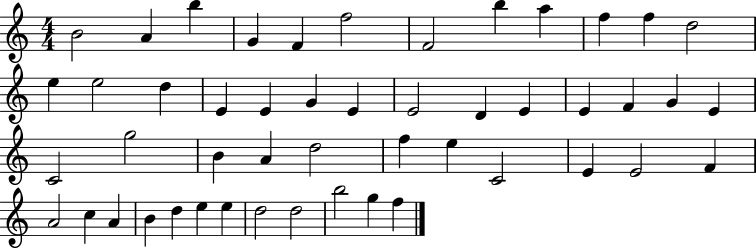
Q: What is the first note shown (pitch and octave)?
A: B4